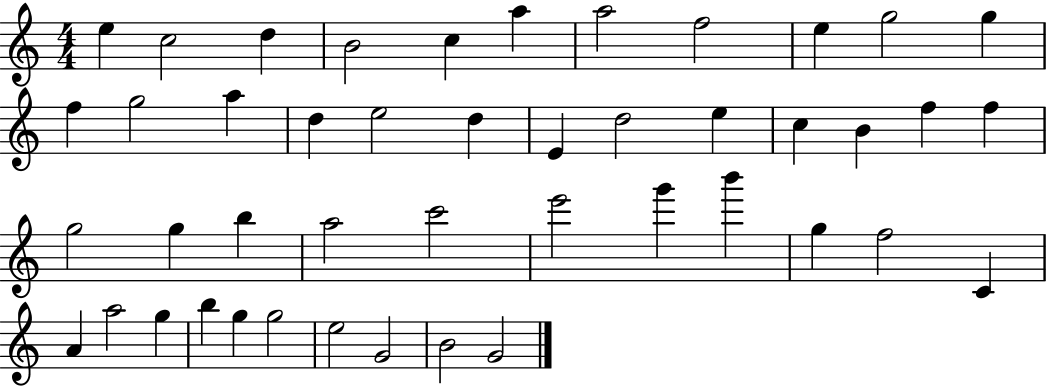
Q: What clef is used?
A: treble